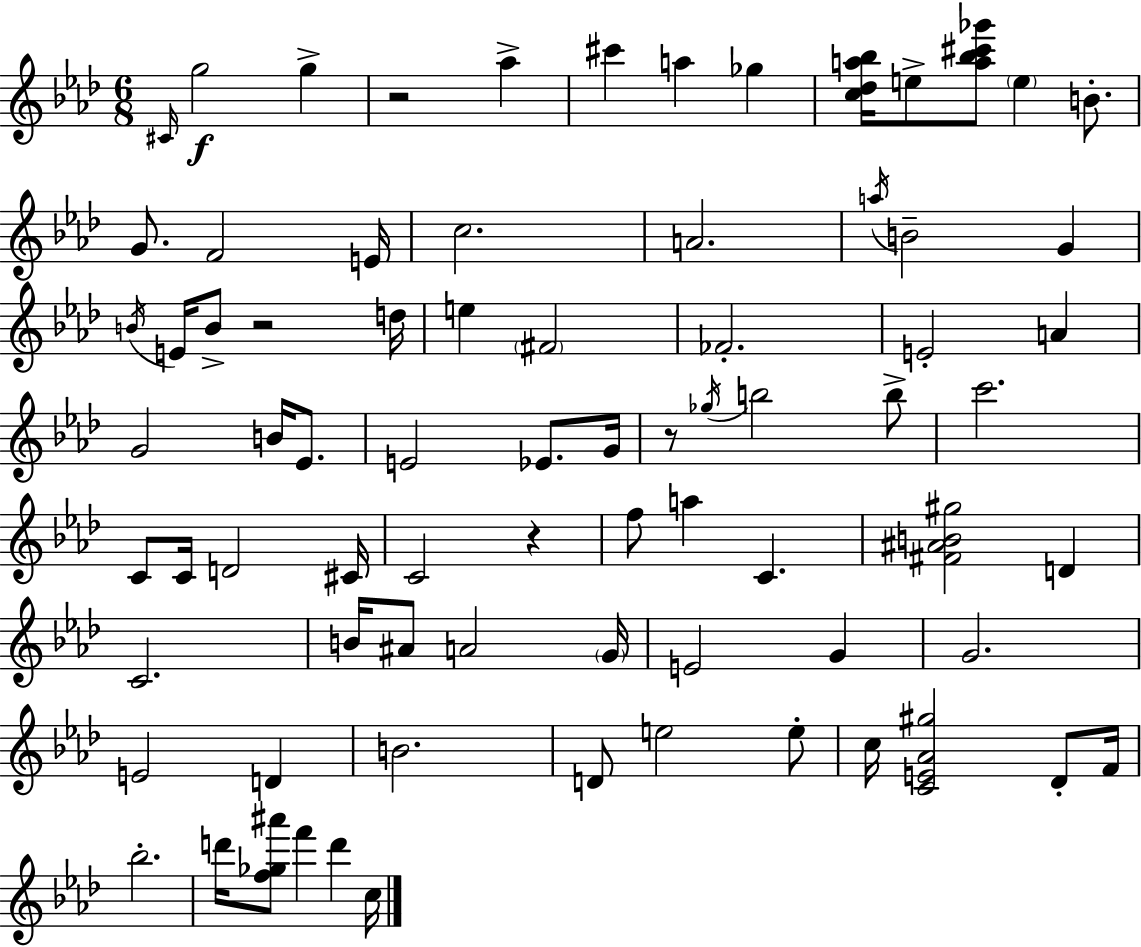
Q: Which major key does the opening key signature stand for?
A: Ab major